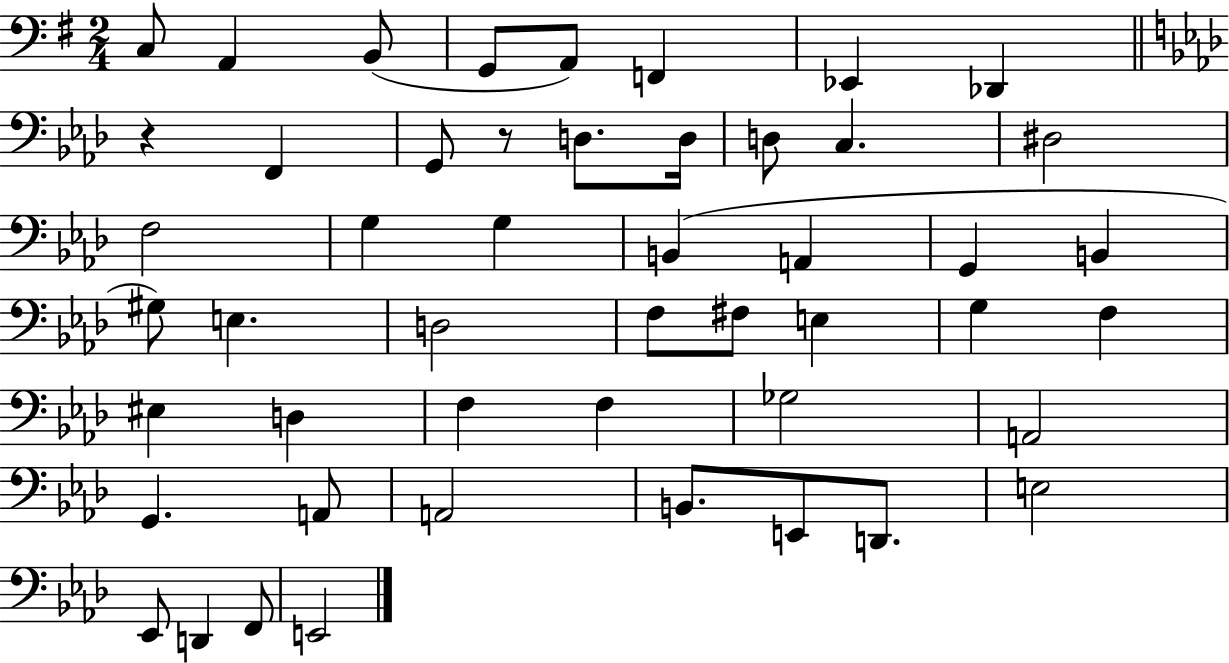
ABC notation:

X:1
T:
M:2/4
L:1/8
K:G clef=bass
C, A,,2 (B,, | G,, A,,) =F,,2 | _E,,2 _D,,2 ||
K:Ab clef=bass
z2 F,,2 | G,, z =D,3/2 =D,/2 | =D, C,3 | ^D,4 |
F,4 | G,2 G,2 | (=B,,2 =A,,2 | G,,2 =B,,2 |
^G,) =E,3 | =D,4 | F, ^F, =E,2 | G,2 F,2 |
^E,2 =D,2 | F,2 F,2 | _G,4 | =A,,4 |
G,,3 =A,, | =A,,4 | =B,,3/2 =E,, =D,,3/2 | =E,4 |
E,, =D,,2 F,, | =E,,4 |]